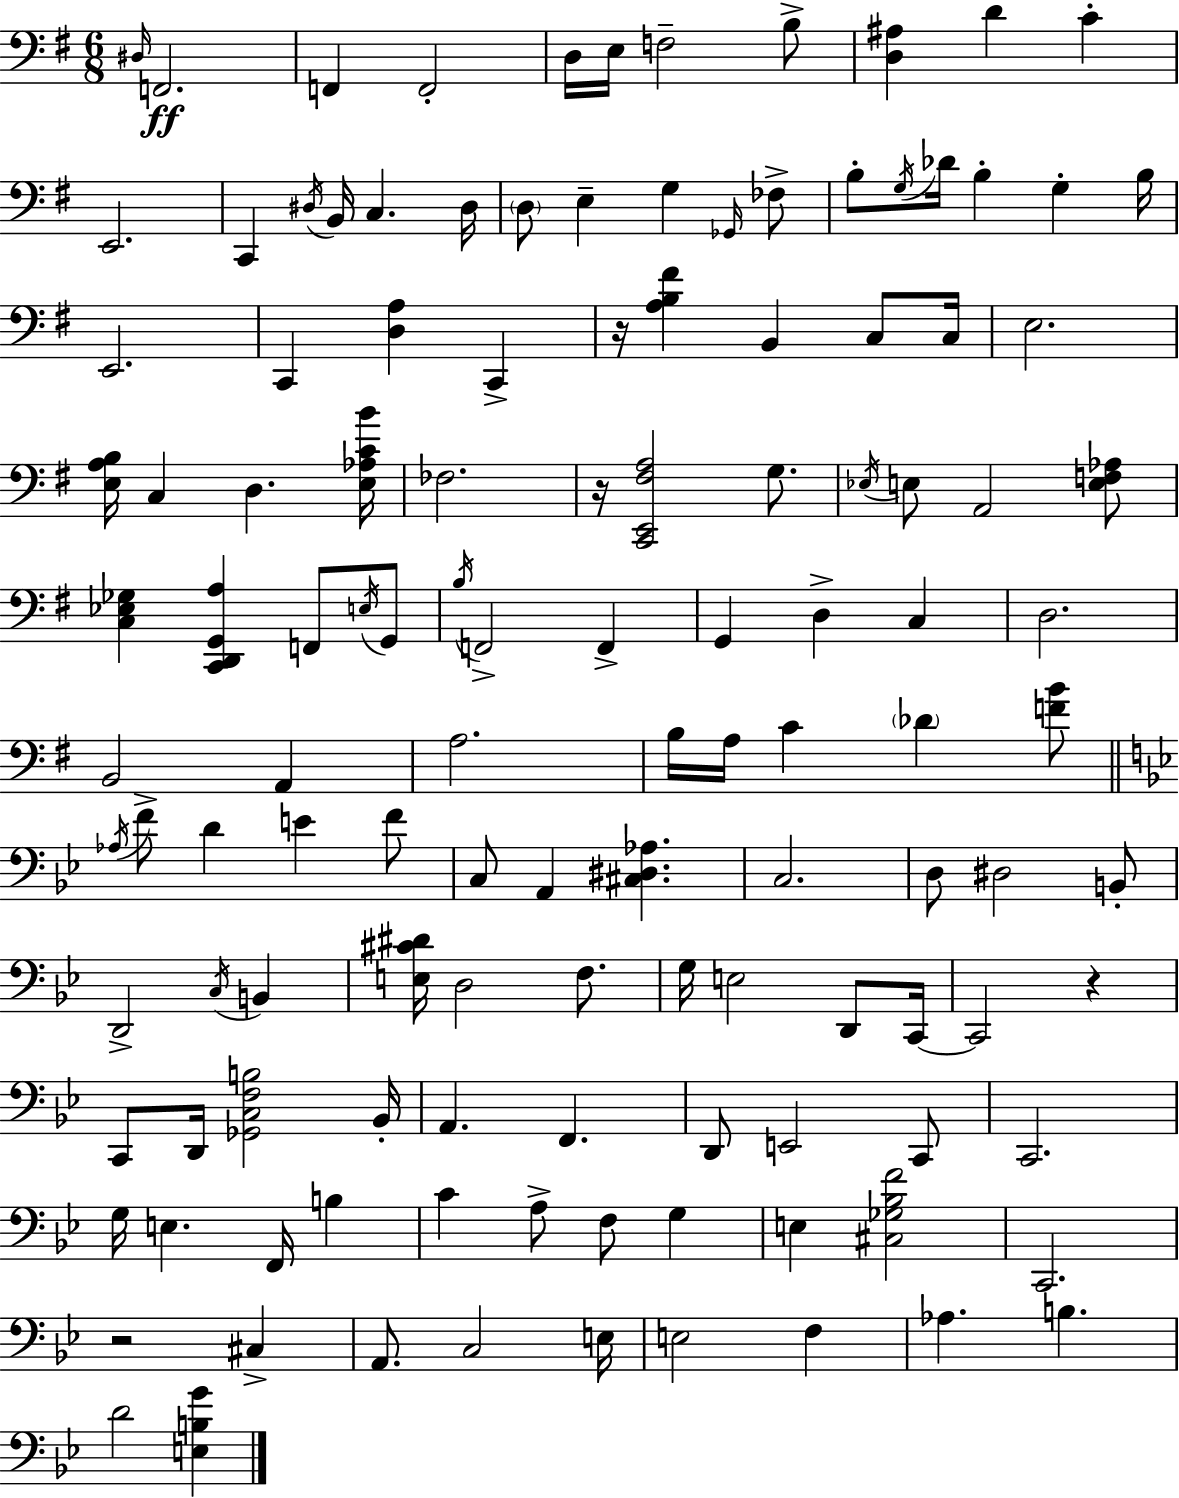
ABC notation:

X:1
T:
M:6/8
L:1/8
K:G clef=bass
{^D,/2} !ff!=F,,6 | =F,,2 .=F,,4 | D,/2 E,/2 !tenuto!=F,4 !accent!B, | [D,^A,]2 D2 .C2 |
E,,6 | C,,2 {/^D,/2} B,,/2 C,3 ^D,/2 | D, !tenuto!E,2 G,2 {_G,,/2} !accent!_F, | .B, {/G,/2} _D/2 .B,2 .G,2 B,/2 |
E,,6 | C,,2 [D,A,]2 !accent!C,,2 | z/2 [A,B,F]2 B,,2 C, C,/2 | E,6 |
[E,A,B,]/2 C,2 D,3 [E,_A,CB]/2 | _F,6 | z/2 [C,,E,,F,A,]4 G,3/2 | {/_E,/2} =E, A,,4 [=E,=F,_A,] |
[C,_E,_G,]2 [C,,D,,=G,,A,]2 =F,, {/=E,/2} =G,, | {/B,/2} !accent!=F,,4 !accent!=F,,2 | G,,2 !accent!D,2 C,2 | D,6 |
B,,4 A,,2 | A,6 | B,/2 A,/2 C2 _D2 [=FB] ||
K:Gm clef=bass
{/_A,/2} !accent!F D2 =E2 F | C, A,,2 [^C,^D,_A,]3 | C,6 | D, ^D,4 .=B,, |
!accent!D,,4 {/C,/2} =B,,2 | [=E,^C^D]/2 =D,4 F,3/2 | G,/2 =E,4 D,, C,,/2- | C,,4 z2 |
C,, D,,/2 [_G,,C,F,=B,]4 ._B,,/2 | A,,3 F,,3 | D,, =E,,4 C,, | C,,6 |
G,/2 =E,3 F,,/2 =B,2 | C2 !accent!A, F, G,2 | =E,2 [^C,_G,B,F]4 | C,,6 |
z4 !accent!^C,2 | A,,3/2 C,4 =E,/2 | =E,4 F,2 | _A,3 =B,3 |
D4 [=E,=B,G]2 |]